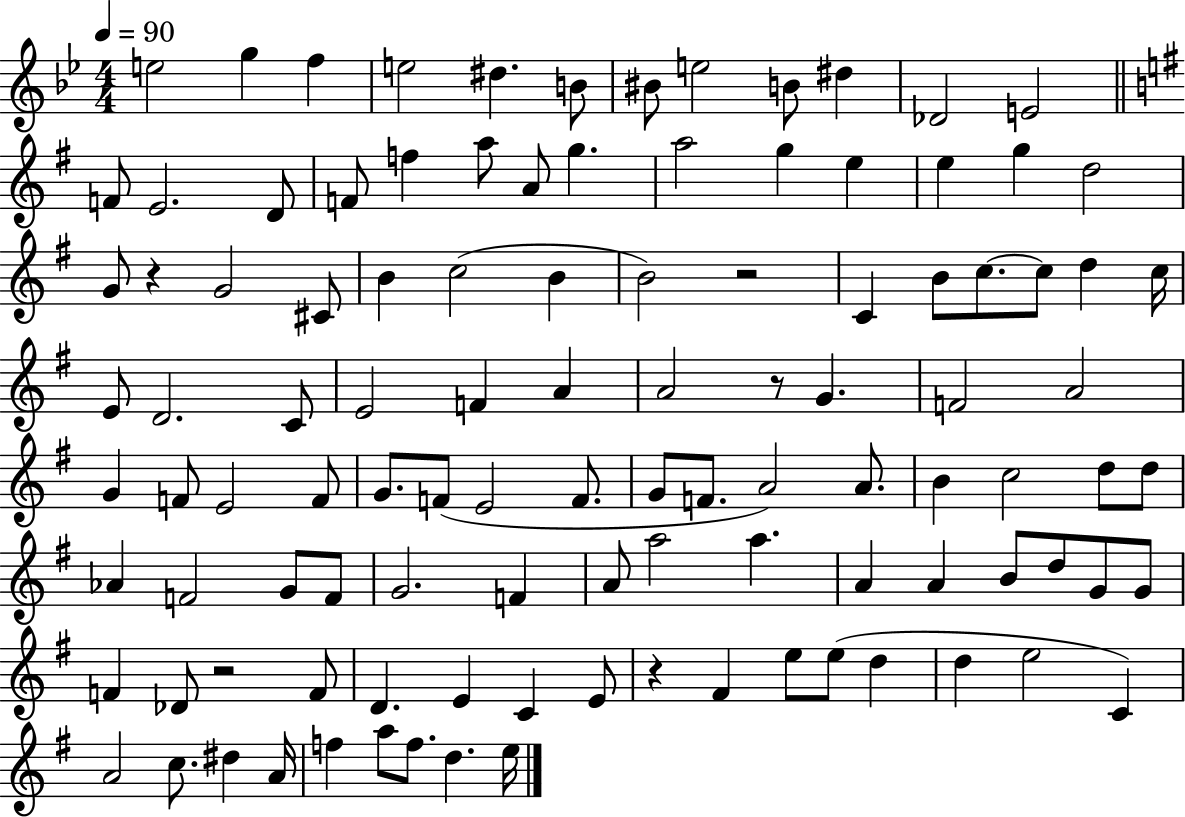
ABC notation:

X:1
T:
M:4/4
L:1/8
Q:1/4=90
K:Bb
=e4 g2 f2 | =e4 ^d3 =B | ^B =e4 =B ^d2 | _D4 =E4 ||
K:G
=F E6 D | =F =f2 a A g3 | a4 g2 e2 | e2 g2 d4 |
G z2 G4 ^C | B2 (c4 B2 | B4) z4 | C2 B c3/2- c d2 c/2 |
E D6 C | E4 =F2 A2 | A4 z G3 | =F4 A4 |
G2 =F E4 =F | G3/2 (=F E4 =F3/2 | G =F3/2 A4) A3/2 | B2 c4 d d |
_A2 =F4 G =F | G6 =F2 | A a4 a3 | A2 A2 B d G G |
=F2 _D z4 =F | D3 E2 C2 E | z2 F2 e (e d2 | d2 e4 C2) |
A4 c3/2 ^d2 A/2 | =f2 a =f3/2 d3 e/2 |]